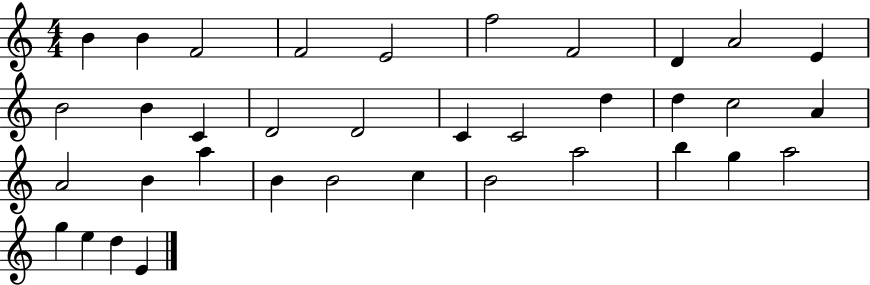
B4/q B4/q F4/h F4/h E4/h F5/h F4/h D4/q A4/h E4/q B4/h B4/q C4/q D4/h D4/h C4/q C4/h D5/q D5/q C5/h A4/q A4/h B4/q A5/q B4/q B4/h C5/q B4/h A5/h B5/q G5/q A5/h G5/q E5/q D5/q E4/q